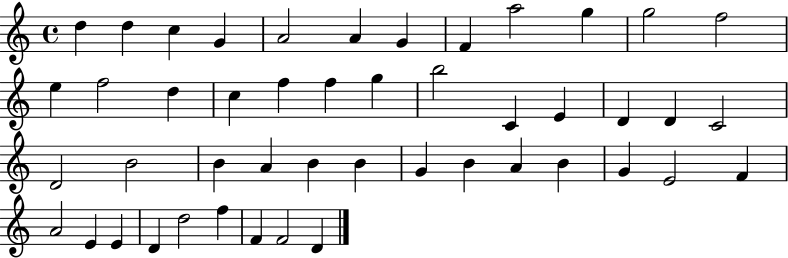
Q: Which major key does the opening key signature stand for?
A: C major